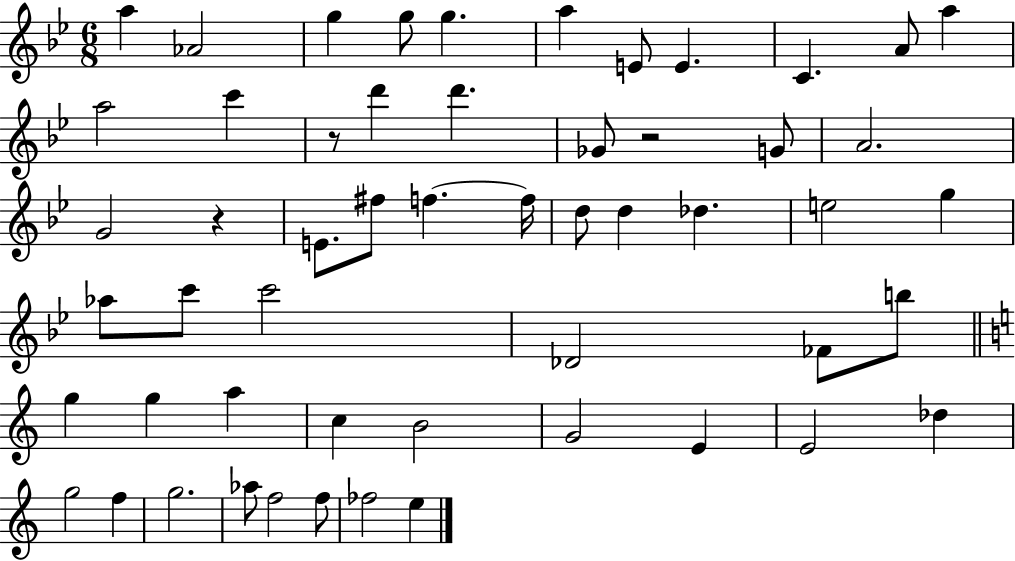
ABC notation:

X:1
T:
M:6/8
L:1/8
K:Bb
a2 _A4 | g2 g g3 | a2 =E =E3 | C3 A a2 |
a4 c'2 | z d'2 d'3 | _G z4 =G | A6 |
G4 z2 | =E3/2 ^f =f3- =f/2 | d d2 _d3 | =e4 g2 |
_a c' c'4 | _D4 _F =b ||
K:Am
g2 g2 a2 | c2 B4 | G4 E2 | E4 _d2 |
g4 f2 | g6 | _a f4 f | _f4 e2 |]